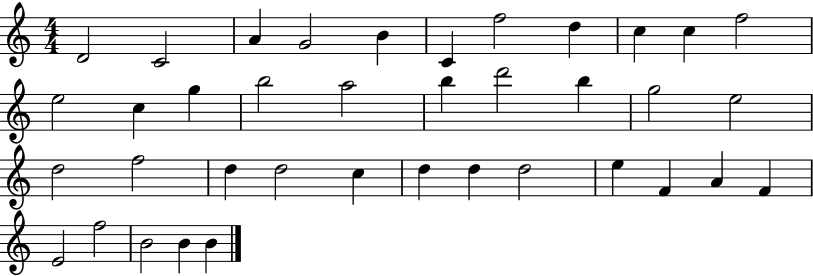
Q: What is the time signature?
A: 4/4